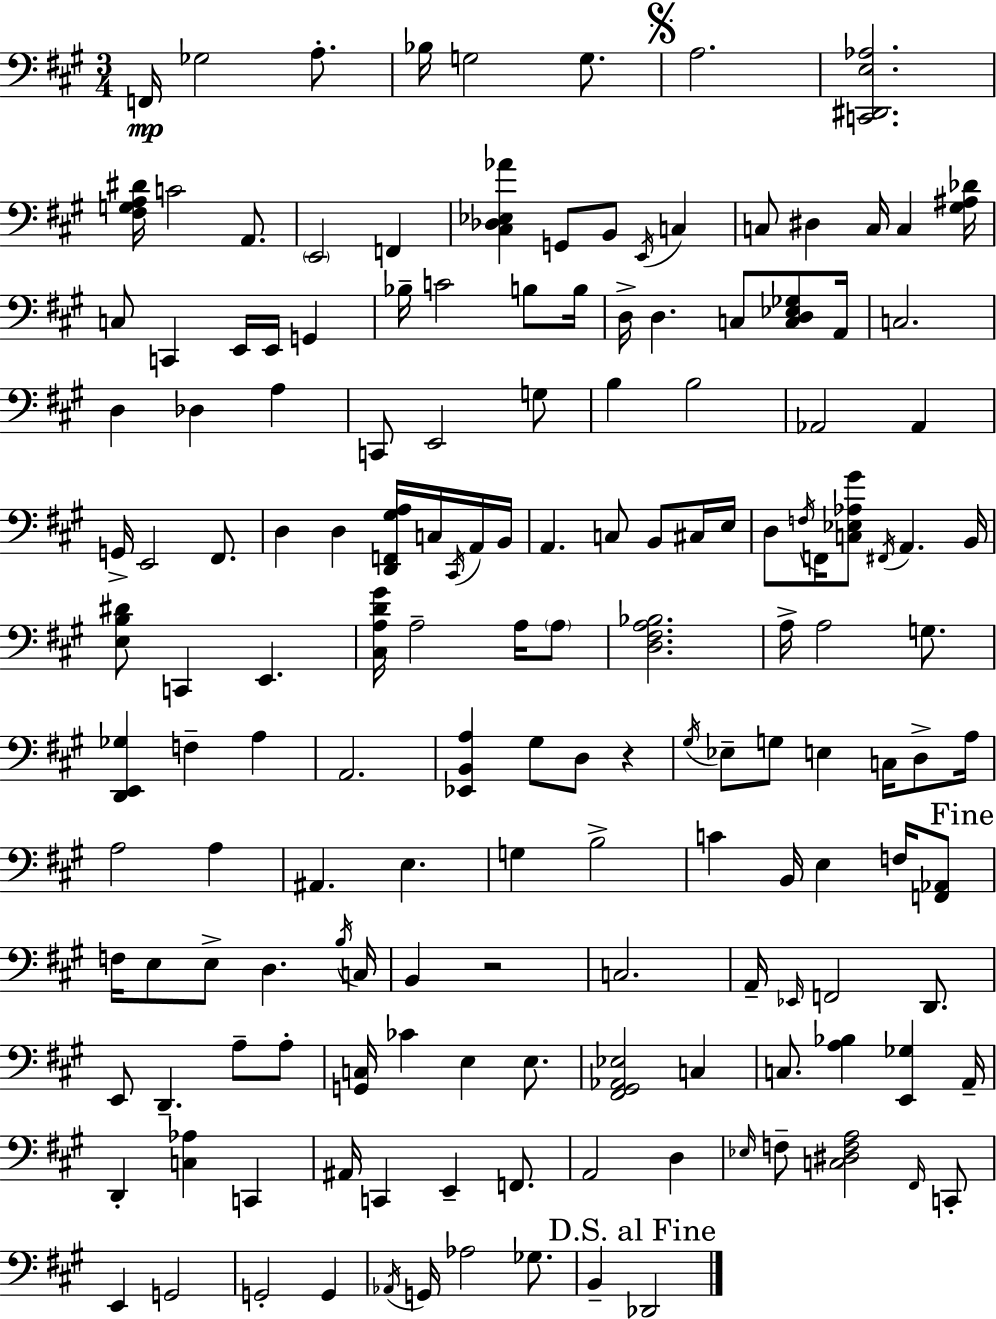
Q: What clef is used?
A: bass